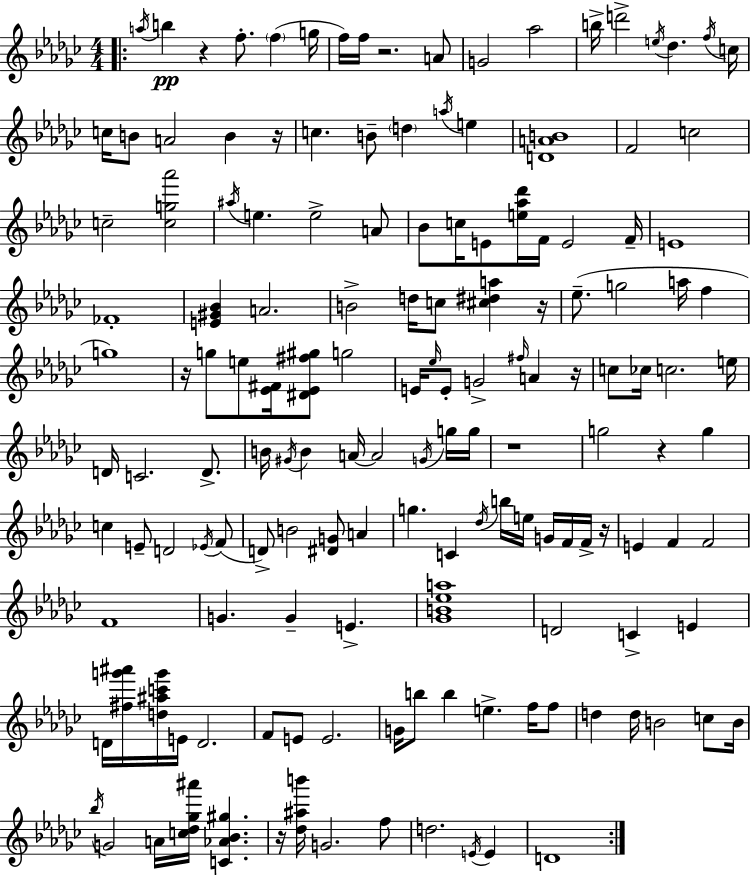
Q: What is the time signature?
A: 4/4